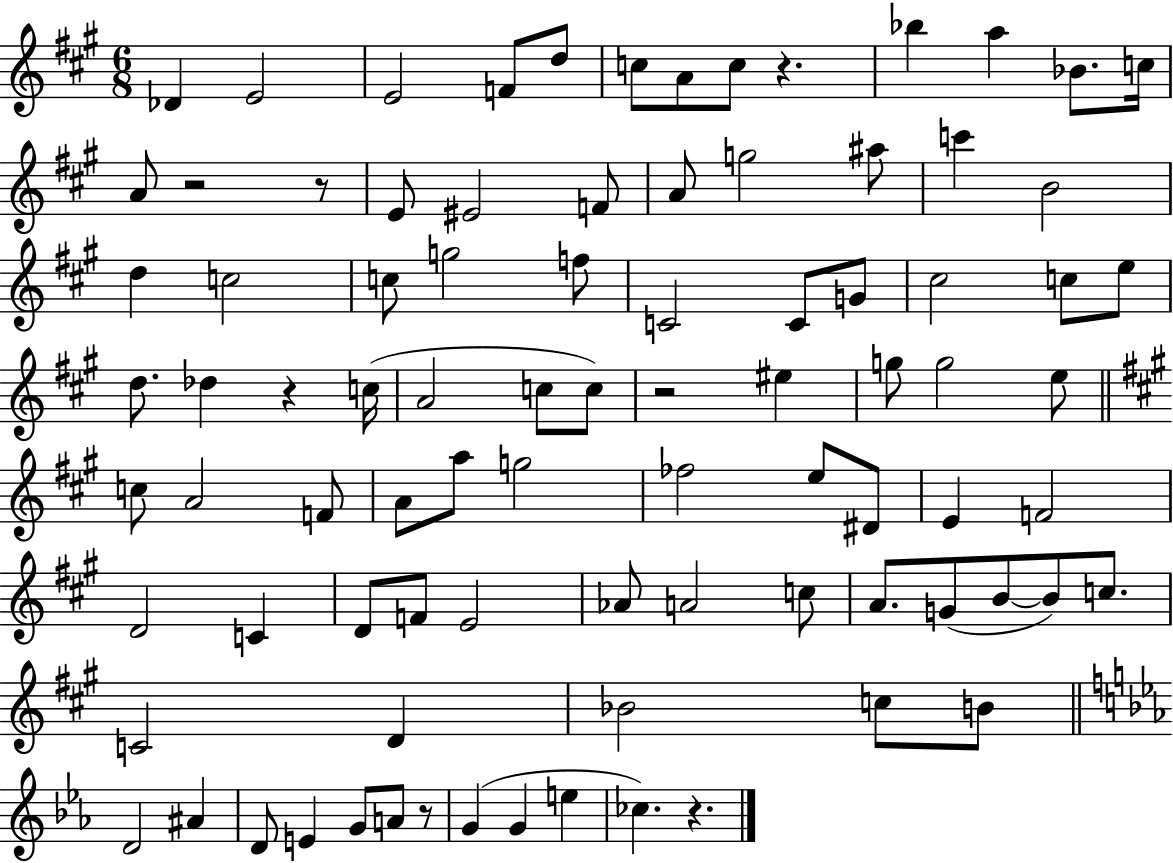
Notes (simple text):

Db4/q E4/h E4/h F4/e D5/e C5/e A4/e C5/e R/q. Bb5/q A5/q Bb4/e. C5/s A4/e R/h R/e E4/e E#4/h F4/e A4/e G5/h A#5/e C6/q B4/h D5/q C5/h C5/e G5/h F5/e C4/h C4/e G4/e C#5/h C5/e E5/e D5/e. Db5/q R/q C5/s A4/h C5/e C5/e R/h E#5/q G5/e G5/h E5/e C5/e A4/h F4/e A4/e A5/e G5/h Fb5/h E5/e D#4/e E4/q F4/h D4/h C4/q D4/e F4/e E4/h Ab4/e A4/h C5/e A4/e. G4/e B4/e B4/e C5/e. C4/h D4/q Bb4/h C5/e B4/e D4/h A#4/q D4/e E4/q G4/e A4/e R/e G4/q G4/q E5/q Cb5/q. R/q.